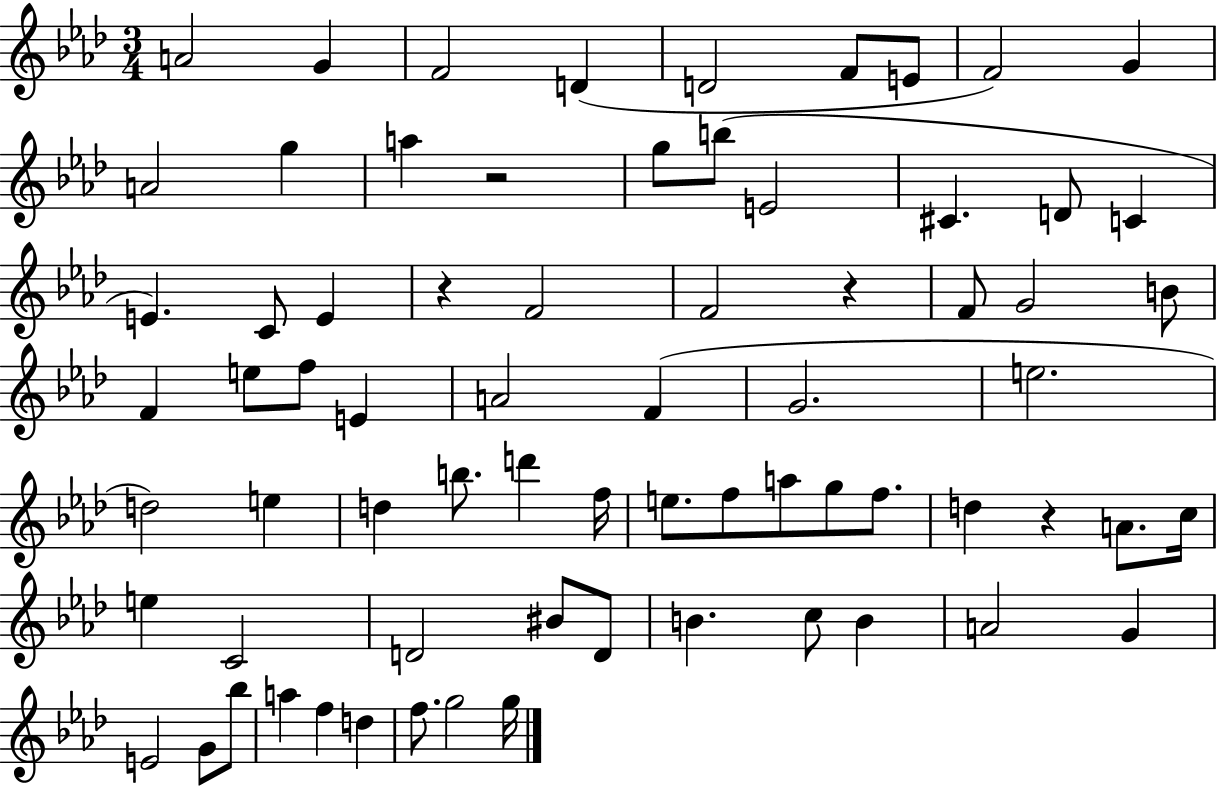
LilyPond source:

{
  \clef treble
  \numericTimeSignature
  \time 3/4
  \key aes \major
  a'2 g'4 | f'2 d'4( | d'2 f'8 e'8 | f'2) g'4 | \break a'2 g''4 | a''4 r2 | g''8 b''8( e'2 | cis'4. d'8 c'4 | \break e'4.) c'8 e'4 | r4 f'2 | f'2 r4 | f'8 g'2 b'8 | \break f'4 e''8 f''8 e'4 | a'2 f'4( | g'2. | e''2. | \break d''2) e''4 | d''4 b''8. d'''4 f''16 | e''8. f''8 a''8 g''8 f''8. | d''4 r4 a'8. c''16 | \break e''4 c'2 | d'2 bis'8 d'8 | b'4. c''8 b'4 | a'2 g'4 | \break e'2 g'8 bes''8 | a''4 f''4 d''4 | f''8. g''2 g''16 | \bar "|."
}